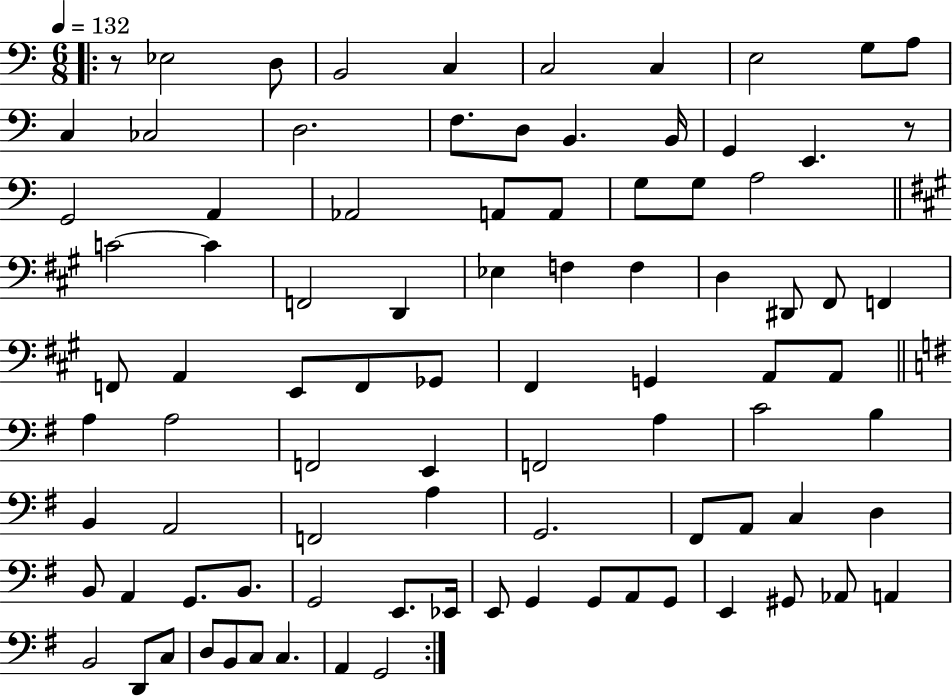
{
  \clef bass
  \numericTimeSignature
  \time 6/8
  \key c \major
  \tempo 4 = 132
  \repeat volta 2 { \bar ".|:" r8 ees2 d8 | b,2 c4 | c2 c4 | e2 g8 a8 | \break c4 ces2 | d2. | f8. d8 b,4. b,16 | g,4 e,4. r8 | \break g,2 a,4 | aes,2 a,8 a,8 | g8 g8 a2 | \bar "||" \break \key a \major c'2~ c'4 | f,2 d,4 | ees4 f4 f4 | d4 dis,8 fis,8 f,4 | \break f,8 a,4 e,8 f,8 ges,8 | fis,4 g,4 a,8 a,8 | \bar "||" \break \key e \minor a4 a2 | f,2 e,4 | f,2 a4 | c'2 b4 | \break b,4 a,2 | f,2 a4 | g,2. | fis,8 a,8 c4 d4 | \break b,8 a,4 g,8. b,8. | g,2 e,8. ees,16 | e,8 g,4 g,8 a,8 g,8 | e,4 gis,8 aes,8 a,4 | \break b,2 d,8 c8 | d8 b,8 c8 c4. | a,4 g,2 | }
}